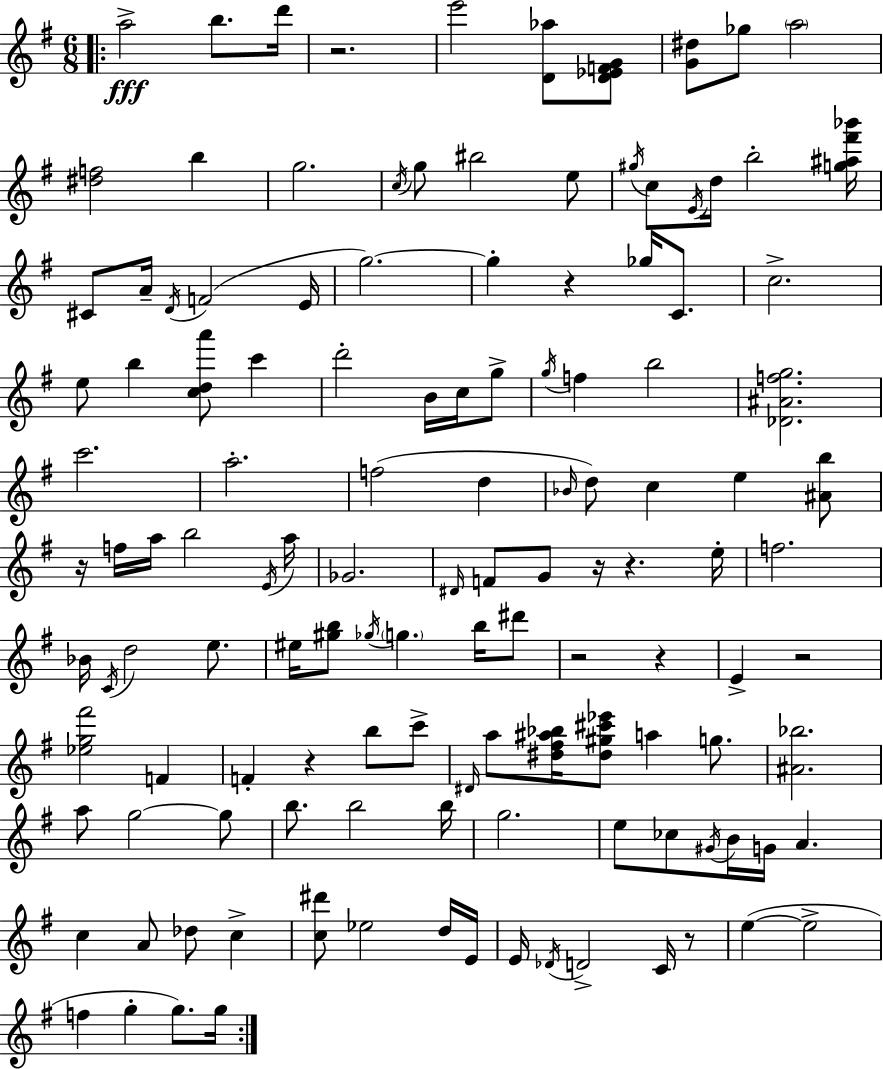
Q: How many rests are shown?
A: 10